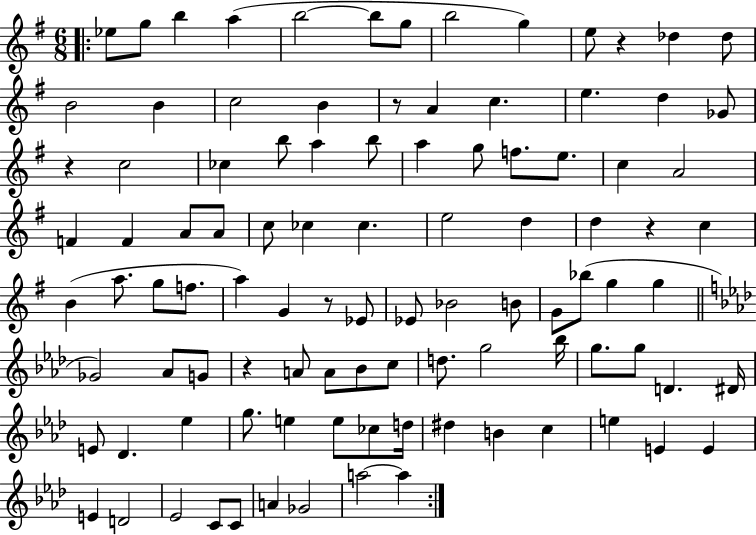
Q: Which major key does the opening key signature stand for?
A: G major